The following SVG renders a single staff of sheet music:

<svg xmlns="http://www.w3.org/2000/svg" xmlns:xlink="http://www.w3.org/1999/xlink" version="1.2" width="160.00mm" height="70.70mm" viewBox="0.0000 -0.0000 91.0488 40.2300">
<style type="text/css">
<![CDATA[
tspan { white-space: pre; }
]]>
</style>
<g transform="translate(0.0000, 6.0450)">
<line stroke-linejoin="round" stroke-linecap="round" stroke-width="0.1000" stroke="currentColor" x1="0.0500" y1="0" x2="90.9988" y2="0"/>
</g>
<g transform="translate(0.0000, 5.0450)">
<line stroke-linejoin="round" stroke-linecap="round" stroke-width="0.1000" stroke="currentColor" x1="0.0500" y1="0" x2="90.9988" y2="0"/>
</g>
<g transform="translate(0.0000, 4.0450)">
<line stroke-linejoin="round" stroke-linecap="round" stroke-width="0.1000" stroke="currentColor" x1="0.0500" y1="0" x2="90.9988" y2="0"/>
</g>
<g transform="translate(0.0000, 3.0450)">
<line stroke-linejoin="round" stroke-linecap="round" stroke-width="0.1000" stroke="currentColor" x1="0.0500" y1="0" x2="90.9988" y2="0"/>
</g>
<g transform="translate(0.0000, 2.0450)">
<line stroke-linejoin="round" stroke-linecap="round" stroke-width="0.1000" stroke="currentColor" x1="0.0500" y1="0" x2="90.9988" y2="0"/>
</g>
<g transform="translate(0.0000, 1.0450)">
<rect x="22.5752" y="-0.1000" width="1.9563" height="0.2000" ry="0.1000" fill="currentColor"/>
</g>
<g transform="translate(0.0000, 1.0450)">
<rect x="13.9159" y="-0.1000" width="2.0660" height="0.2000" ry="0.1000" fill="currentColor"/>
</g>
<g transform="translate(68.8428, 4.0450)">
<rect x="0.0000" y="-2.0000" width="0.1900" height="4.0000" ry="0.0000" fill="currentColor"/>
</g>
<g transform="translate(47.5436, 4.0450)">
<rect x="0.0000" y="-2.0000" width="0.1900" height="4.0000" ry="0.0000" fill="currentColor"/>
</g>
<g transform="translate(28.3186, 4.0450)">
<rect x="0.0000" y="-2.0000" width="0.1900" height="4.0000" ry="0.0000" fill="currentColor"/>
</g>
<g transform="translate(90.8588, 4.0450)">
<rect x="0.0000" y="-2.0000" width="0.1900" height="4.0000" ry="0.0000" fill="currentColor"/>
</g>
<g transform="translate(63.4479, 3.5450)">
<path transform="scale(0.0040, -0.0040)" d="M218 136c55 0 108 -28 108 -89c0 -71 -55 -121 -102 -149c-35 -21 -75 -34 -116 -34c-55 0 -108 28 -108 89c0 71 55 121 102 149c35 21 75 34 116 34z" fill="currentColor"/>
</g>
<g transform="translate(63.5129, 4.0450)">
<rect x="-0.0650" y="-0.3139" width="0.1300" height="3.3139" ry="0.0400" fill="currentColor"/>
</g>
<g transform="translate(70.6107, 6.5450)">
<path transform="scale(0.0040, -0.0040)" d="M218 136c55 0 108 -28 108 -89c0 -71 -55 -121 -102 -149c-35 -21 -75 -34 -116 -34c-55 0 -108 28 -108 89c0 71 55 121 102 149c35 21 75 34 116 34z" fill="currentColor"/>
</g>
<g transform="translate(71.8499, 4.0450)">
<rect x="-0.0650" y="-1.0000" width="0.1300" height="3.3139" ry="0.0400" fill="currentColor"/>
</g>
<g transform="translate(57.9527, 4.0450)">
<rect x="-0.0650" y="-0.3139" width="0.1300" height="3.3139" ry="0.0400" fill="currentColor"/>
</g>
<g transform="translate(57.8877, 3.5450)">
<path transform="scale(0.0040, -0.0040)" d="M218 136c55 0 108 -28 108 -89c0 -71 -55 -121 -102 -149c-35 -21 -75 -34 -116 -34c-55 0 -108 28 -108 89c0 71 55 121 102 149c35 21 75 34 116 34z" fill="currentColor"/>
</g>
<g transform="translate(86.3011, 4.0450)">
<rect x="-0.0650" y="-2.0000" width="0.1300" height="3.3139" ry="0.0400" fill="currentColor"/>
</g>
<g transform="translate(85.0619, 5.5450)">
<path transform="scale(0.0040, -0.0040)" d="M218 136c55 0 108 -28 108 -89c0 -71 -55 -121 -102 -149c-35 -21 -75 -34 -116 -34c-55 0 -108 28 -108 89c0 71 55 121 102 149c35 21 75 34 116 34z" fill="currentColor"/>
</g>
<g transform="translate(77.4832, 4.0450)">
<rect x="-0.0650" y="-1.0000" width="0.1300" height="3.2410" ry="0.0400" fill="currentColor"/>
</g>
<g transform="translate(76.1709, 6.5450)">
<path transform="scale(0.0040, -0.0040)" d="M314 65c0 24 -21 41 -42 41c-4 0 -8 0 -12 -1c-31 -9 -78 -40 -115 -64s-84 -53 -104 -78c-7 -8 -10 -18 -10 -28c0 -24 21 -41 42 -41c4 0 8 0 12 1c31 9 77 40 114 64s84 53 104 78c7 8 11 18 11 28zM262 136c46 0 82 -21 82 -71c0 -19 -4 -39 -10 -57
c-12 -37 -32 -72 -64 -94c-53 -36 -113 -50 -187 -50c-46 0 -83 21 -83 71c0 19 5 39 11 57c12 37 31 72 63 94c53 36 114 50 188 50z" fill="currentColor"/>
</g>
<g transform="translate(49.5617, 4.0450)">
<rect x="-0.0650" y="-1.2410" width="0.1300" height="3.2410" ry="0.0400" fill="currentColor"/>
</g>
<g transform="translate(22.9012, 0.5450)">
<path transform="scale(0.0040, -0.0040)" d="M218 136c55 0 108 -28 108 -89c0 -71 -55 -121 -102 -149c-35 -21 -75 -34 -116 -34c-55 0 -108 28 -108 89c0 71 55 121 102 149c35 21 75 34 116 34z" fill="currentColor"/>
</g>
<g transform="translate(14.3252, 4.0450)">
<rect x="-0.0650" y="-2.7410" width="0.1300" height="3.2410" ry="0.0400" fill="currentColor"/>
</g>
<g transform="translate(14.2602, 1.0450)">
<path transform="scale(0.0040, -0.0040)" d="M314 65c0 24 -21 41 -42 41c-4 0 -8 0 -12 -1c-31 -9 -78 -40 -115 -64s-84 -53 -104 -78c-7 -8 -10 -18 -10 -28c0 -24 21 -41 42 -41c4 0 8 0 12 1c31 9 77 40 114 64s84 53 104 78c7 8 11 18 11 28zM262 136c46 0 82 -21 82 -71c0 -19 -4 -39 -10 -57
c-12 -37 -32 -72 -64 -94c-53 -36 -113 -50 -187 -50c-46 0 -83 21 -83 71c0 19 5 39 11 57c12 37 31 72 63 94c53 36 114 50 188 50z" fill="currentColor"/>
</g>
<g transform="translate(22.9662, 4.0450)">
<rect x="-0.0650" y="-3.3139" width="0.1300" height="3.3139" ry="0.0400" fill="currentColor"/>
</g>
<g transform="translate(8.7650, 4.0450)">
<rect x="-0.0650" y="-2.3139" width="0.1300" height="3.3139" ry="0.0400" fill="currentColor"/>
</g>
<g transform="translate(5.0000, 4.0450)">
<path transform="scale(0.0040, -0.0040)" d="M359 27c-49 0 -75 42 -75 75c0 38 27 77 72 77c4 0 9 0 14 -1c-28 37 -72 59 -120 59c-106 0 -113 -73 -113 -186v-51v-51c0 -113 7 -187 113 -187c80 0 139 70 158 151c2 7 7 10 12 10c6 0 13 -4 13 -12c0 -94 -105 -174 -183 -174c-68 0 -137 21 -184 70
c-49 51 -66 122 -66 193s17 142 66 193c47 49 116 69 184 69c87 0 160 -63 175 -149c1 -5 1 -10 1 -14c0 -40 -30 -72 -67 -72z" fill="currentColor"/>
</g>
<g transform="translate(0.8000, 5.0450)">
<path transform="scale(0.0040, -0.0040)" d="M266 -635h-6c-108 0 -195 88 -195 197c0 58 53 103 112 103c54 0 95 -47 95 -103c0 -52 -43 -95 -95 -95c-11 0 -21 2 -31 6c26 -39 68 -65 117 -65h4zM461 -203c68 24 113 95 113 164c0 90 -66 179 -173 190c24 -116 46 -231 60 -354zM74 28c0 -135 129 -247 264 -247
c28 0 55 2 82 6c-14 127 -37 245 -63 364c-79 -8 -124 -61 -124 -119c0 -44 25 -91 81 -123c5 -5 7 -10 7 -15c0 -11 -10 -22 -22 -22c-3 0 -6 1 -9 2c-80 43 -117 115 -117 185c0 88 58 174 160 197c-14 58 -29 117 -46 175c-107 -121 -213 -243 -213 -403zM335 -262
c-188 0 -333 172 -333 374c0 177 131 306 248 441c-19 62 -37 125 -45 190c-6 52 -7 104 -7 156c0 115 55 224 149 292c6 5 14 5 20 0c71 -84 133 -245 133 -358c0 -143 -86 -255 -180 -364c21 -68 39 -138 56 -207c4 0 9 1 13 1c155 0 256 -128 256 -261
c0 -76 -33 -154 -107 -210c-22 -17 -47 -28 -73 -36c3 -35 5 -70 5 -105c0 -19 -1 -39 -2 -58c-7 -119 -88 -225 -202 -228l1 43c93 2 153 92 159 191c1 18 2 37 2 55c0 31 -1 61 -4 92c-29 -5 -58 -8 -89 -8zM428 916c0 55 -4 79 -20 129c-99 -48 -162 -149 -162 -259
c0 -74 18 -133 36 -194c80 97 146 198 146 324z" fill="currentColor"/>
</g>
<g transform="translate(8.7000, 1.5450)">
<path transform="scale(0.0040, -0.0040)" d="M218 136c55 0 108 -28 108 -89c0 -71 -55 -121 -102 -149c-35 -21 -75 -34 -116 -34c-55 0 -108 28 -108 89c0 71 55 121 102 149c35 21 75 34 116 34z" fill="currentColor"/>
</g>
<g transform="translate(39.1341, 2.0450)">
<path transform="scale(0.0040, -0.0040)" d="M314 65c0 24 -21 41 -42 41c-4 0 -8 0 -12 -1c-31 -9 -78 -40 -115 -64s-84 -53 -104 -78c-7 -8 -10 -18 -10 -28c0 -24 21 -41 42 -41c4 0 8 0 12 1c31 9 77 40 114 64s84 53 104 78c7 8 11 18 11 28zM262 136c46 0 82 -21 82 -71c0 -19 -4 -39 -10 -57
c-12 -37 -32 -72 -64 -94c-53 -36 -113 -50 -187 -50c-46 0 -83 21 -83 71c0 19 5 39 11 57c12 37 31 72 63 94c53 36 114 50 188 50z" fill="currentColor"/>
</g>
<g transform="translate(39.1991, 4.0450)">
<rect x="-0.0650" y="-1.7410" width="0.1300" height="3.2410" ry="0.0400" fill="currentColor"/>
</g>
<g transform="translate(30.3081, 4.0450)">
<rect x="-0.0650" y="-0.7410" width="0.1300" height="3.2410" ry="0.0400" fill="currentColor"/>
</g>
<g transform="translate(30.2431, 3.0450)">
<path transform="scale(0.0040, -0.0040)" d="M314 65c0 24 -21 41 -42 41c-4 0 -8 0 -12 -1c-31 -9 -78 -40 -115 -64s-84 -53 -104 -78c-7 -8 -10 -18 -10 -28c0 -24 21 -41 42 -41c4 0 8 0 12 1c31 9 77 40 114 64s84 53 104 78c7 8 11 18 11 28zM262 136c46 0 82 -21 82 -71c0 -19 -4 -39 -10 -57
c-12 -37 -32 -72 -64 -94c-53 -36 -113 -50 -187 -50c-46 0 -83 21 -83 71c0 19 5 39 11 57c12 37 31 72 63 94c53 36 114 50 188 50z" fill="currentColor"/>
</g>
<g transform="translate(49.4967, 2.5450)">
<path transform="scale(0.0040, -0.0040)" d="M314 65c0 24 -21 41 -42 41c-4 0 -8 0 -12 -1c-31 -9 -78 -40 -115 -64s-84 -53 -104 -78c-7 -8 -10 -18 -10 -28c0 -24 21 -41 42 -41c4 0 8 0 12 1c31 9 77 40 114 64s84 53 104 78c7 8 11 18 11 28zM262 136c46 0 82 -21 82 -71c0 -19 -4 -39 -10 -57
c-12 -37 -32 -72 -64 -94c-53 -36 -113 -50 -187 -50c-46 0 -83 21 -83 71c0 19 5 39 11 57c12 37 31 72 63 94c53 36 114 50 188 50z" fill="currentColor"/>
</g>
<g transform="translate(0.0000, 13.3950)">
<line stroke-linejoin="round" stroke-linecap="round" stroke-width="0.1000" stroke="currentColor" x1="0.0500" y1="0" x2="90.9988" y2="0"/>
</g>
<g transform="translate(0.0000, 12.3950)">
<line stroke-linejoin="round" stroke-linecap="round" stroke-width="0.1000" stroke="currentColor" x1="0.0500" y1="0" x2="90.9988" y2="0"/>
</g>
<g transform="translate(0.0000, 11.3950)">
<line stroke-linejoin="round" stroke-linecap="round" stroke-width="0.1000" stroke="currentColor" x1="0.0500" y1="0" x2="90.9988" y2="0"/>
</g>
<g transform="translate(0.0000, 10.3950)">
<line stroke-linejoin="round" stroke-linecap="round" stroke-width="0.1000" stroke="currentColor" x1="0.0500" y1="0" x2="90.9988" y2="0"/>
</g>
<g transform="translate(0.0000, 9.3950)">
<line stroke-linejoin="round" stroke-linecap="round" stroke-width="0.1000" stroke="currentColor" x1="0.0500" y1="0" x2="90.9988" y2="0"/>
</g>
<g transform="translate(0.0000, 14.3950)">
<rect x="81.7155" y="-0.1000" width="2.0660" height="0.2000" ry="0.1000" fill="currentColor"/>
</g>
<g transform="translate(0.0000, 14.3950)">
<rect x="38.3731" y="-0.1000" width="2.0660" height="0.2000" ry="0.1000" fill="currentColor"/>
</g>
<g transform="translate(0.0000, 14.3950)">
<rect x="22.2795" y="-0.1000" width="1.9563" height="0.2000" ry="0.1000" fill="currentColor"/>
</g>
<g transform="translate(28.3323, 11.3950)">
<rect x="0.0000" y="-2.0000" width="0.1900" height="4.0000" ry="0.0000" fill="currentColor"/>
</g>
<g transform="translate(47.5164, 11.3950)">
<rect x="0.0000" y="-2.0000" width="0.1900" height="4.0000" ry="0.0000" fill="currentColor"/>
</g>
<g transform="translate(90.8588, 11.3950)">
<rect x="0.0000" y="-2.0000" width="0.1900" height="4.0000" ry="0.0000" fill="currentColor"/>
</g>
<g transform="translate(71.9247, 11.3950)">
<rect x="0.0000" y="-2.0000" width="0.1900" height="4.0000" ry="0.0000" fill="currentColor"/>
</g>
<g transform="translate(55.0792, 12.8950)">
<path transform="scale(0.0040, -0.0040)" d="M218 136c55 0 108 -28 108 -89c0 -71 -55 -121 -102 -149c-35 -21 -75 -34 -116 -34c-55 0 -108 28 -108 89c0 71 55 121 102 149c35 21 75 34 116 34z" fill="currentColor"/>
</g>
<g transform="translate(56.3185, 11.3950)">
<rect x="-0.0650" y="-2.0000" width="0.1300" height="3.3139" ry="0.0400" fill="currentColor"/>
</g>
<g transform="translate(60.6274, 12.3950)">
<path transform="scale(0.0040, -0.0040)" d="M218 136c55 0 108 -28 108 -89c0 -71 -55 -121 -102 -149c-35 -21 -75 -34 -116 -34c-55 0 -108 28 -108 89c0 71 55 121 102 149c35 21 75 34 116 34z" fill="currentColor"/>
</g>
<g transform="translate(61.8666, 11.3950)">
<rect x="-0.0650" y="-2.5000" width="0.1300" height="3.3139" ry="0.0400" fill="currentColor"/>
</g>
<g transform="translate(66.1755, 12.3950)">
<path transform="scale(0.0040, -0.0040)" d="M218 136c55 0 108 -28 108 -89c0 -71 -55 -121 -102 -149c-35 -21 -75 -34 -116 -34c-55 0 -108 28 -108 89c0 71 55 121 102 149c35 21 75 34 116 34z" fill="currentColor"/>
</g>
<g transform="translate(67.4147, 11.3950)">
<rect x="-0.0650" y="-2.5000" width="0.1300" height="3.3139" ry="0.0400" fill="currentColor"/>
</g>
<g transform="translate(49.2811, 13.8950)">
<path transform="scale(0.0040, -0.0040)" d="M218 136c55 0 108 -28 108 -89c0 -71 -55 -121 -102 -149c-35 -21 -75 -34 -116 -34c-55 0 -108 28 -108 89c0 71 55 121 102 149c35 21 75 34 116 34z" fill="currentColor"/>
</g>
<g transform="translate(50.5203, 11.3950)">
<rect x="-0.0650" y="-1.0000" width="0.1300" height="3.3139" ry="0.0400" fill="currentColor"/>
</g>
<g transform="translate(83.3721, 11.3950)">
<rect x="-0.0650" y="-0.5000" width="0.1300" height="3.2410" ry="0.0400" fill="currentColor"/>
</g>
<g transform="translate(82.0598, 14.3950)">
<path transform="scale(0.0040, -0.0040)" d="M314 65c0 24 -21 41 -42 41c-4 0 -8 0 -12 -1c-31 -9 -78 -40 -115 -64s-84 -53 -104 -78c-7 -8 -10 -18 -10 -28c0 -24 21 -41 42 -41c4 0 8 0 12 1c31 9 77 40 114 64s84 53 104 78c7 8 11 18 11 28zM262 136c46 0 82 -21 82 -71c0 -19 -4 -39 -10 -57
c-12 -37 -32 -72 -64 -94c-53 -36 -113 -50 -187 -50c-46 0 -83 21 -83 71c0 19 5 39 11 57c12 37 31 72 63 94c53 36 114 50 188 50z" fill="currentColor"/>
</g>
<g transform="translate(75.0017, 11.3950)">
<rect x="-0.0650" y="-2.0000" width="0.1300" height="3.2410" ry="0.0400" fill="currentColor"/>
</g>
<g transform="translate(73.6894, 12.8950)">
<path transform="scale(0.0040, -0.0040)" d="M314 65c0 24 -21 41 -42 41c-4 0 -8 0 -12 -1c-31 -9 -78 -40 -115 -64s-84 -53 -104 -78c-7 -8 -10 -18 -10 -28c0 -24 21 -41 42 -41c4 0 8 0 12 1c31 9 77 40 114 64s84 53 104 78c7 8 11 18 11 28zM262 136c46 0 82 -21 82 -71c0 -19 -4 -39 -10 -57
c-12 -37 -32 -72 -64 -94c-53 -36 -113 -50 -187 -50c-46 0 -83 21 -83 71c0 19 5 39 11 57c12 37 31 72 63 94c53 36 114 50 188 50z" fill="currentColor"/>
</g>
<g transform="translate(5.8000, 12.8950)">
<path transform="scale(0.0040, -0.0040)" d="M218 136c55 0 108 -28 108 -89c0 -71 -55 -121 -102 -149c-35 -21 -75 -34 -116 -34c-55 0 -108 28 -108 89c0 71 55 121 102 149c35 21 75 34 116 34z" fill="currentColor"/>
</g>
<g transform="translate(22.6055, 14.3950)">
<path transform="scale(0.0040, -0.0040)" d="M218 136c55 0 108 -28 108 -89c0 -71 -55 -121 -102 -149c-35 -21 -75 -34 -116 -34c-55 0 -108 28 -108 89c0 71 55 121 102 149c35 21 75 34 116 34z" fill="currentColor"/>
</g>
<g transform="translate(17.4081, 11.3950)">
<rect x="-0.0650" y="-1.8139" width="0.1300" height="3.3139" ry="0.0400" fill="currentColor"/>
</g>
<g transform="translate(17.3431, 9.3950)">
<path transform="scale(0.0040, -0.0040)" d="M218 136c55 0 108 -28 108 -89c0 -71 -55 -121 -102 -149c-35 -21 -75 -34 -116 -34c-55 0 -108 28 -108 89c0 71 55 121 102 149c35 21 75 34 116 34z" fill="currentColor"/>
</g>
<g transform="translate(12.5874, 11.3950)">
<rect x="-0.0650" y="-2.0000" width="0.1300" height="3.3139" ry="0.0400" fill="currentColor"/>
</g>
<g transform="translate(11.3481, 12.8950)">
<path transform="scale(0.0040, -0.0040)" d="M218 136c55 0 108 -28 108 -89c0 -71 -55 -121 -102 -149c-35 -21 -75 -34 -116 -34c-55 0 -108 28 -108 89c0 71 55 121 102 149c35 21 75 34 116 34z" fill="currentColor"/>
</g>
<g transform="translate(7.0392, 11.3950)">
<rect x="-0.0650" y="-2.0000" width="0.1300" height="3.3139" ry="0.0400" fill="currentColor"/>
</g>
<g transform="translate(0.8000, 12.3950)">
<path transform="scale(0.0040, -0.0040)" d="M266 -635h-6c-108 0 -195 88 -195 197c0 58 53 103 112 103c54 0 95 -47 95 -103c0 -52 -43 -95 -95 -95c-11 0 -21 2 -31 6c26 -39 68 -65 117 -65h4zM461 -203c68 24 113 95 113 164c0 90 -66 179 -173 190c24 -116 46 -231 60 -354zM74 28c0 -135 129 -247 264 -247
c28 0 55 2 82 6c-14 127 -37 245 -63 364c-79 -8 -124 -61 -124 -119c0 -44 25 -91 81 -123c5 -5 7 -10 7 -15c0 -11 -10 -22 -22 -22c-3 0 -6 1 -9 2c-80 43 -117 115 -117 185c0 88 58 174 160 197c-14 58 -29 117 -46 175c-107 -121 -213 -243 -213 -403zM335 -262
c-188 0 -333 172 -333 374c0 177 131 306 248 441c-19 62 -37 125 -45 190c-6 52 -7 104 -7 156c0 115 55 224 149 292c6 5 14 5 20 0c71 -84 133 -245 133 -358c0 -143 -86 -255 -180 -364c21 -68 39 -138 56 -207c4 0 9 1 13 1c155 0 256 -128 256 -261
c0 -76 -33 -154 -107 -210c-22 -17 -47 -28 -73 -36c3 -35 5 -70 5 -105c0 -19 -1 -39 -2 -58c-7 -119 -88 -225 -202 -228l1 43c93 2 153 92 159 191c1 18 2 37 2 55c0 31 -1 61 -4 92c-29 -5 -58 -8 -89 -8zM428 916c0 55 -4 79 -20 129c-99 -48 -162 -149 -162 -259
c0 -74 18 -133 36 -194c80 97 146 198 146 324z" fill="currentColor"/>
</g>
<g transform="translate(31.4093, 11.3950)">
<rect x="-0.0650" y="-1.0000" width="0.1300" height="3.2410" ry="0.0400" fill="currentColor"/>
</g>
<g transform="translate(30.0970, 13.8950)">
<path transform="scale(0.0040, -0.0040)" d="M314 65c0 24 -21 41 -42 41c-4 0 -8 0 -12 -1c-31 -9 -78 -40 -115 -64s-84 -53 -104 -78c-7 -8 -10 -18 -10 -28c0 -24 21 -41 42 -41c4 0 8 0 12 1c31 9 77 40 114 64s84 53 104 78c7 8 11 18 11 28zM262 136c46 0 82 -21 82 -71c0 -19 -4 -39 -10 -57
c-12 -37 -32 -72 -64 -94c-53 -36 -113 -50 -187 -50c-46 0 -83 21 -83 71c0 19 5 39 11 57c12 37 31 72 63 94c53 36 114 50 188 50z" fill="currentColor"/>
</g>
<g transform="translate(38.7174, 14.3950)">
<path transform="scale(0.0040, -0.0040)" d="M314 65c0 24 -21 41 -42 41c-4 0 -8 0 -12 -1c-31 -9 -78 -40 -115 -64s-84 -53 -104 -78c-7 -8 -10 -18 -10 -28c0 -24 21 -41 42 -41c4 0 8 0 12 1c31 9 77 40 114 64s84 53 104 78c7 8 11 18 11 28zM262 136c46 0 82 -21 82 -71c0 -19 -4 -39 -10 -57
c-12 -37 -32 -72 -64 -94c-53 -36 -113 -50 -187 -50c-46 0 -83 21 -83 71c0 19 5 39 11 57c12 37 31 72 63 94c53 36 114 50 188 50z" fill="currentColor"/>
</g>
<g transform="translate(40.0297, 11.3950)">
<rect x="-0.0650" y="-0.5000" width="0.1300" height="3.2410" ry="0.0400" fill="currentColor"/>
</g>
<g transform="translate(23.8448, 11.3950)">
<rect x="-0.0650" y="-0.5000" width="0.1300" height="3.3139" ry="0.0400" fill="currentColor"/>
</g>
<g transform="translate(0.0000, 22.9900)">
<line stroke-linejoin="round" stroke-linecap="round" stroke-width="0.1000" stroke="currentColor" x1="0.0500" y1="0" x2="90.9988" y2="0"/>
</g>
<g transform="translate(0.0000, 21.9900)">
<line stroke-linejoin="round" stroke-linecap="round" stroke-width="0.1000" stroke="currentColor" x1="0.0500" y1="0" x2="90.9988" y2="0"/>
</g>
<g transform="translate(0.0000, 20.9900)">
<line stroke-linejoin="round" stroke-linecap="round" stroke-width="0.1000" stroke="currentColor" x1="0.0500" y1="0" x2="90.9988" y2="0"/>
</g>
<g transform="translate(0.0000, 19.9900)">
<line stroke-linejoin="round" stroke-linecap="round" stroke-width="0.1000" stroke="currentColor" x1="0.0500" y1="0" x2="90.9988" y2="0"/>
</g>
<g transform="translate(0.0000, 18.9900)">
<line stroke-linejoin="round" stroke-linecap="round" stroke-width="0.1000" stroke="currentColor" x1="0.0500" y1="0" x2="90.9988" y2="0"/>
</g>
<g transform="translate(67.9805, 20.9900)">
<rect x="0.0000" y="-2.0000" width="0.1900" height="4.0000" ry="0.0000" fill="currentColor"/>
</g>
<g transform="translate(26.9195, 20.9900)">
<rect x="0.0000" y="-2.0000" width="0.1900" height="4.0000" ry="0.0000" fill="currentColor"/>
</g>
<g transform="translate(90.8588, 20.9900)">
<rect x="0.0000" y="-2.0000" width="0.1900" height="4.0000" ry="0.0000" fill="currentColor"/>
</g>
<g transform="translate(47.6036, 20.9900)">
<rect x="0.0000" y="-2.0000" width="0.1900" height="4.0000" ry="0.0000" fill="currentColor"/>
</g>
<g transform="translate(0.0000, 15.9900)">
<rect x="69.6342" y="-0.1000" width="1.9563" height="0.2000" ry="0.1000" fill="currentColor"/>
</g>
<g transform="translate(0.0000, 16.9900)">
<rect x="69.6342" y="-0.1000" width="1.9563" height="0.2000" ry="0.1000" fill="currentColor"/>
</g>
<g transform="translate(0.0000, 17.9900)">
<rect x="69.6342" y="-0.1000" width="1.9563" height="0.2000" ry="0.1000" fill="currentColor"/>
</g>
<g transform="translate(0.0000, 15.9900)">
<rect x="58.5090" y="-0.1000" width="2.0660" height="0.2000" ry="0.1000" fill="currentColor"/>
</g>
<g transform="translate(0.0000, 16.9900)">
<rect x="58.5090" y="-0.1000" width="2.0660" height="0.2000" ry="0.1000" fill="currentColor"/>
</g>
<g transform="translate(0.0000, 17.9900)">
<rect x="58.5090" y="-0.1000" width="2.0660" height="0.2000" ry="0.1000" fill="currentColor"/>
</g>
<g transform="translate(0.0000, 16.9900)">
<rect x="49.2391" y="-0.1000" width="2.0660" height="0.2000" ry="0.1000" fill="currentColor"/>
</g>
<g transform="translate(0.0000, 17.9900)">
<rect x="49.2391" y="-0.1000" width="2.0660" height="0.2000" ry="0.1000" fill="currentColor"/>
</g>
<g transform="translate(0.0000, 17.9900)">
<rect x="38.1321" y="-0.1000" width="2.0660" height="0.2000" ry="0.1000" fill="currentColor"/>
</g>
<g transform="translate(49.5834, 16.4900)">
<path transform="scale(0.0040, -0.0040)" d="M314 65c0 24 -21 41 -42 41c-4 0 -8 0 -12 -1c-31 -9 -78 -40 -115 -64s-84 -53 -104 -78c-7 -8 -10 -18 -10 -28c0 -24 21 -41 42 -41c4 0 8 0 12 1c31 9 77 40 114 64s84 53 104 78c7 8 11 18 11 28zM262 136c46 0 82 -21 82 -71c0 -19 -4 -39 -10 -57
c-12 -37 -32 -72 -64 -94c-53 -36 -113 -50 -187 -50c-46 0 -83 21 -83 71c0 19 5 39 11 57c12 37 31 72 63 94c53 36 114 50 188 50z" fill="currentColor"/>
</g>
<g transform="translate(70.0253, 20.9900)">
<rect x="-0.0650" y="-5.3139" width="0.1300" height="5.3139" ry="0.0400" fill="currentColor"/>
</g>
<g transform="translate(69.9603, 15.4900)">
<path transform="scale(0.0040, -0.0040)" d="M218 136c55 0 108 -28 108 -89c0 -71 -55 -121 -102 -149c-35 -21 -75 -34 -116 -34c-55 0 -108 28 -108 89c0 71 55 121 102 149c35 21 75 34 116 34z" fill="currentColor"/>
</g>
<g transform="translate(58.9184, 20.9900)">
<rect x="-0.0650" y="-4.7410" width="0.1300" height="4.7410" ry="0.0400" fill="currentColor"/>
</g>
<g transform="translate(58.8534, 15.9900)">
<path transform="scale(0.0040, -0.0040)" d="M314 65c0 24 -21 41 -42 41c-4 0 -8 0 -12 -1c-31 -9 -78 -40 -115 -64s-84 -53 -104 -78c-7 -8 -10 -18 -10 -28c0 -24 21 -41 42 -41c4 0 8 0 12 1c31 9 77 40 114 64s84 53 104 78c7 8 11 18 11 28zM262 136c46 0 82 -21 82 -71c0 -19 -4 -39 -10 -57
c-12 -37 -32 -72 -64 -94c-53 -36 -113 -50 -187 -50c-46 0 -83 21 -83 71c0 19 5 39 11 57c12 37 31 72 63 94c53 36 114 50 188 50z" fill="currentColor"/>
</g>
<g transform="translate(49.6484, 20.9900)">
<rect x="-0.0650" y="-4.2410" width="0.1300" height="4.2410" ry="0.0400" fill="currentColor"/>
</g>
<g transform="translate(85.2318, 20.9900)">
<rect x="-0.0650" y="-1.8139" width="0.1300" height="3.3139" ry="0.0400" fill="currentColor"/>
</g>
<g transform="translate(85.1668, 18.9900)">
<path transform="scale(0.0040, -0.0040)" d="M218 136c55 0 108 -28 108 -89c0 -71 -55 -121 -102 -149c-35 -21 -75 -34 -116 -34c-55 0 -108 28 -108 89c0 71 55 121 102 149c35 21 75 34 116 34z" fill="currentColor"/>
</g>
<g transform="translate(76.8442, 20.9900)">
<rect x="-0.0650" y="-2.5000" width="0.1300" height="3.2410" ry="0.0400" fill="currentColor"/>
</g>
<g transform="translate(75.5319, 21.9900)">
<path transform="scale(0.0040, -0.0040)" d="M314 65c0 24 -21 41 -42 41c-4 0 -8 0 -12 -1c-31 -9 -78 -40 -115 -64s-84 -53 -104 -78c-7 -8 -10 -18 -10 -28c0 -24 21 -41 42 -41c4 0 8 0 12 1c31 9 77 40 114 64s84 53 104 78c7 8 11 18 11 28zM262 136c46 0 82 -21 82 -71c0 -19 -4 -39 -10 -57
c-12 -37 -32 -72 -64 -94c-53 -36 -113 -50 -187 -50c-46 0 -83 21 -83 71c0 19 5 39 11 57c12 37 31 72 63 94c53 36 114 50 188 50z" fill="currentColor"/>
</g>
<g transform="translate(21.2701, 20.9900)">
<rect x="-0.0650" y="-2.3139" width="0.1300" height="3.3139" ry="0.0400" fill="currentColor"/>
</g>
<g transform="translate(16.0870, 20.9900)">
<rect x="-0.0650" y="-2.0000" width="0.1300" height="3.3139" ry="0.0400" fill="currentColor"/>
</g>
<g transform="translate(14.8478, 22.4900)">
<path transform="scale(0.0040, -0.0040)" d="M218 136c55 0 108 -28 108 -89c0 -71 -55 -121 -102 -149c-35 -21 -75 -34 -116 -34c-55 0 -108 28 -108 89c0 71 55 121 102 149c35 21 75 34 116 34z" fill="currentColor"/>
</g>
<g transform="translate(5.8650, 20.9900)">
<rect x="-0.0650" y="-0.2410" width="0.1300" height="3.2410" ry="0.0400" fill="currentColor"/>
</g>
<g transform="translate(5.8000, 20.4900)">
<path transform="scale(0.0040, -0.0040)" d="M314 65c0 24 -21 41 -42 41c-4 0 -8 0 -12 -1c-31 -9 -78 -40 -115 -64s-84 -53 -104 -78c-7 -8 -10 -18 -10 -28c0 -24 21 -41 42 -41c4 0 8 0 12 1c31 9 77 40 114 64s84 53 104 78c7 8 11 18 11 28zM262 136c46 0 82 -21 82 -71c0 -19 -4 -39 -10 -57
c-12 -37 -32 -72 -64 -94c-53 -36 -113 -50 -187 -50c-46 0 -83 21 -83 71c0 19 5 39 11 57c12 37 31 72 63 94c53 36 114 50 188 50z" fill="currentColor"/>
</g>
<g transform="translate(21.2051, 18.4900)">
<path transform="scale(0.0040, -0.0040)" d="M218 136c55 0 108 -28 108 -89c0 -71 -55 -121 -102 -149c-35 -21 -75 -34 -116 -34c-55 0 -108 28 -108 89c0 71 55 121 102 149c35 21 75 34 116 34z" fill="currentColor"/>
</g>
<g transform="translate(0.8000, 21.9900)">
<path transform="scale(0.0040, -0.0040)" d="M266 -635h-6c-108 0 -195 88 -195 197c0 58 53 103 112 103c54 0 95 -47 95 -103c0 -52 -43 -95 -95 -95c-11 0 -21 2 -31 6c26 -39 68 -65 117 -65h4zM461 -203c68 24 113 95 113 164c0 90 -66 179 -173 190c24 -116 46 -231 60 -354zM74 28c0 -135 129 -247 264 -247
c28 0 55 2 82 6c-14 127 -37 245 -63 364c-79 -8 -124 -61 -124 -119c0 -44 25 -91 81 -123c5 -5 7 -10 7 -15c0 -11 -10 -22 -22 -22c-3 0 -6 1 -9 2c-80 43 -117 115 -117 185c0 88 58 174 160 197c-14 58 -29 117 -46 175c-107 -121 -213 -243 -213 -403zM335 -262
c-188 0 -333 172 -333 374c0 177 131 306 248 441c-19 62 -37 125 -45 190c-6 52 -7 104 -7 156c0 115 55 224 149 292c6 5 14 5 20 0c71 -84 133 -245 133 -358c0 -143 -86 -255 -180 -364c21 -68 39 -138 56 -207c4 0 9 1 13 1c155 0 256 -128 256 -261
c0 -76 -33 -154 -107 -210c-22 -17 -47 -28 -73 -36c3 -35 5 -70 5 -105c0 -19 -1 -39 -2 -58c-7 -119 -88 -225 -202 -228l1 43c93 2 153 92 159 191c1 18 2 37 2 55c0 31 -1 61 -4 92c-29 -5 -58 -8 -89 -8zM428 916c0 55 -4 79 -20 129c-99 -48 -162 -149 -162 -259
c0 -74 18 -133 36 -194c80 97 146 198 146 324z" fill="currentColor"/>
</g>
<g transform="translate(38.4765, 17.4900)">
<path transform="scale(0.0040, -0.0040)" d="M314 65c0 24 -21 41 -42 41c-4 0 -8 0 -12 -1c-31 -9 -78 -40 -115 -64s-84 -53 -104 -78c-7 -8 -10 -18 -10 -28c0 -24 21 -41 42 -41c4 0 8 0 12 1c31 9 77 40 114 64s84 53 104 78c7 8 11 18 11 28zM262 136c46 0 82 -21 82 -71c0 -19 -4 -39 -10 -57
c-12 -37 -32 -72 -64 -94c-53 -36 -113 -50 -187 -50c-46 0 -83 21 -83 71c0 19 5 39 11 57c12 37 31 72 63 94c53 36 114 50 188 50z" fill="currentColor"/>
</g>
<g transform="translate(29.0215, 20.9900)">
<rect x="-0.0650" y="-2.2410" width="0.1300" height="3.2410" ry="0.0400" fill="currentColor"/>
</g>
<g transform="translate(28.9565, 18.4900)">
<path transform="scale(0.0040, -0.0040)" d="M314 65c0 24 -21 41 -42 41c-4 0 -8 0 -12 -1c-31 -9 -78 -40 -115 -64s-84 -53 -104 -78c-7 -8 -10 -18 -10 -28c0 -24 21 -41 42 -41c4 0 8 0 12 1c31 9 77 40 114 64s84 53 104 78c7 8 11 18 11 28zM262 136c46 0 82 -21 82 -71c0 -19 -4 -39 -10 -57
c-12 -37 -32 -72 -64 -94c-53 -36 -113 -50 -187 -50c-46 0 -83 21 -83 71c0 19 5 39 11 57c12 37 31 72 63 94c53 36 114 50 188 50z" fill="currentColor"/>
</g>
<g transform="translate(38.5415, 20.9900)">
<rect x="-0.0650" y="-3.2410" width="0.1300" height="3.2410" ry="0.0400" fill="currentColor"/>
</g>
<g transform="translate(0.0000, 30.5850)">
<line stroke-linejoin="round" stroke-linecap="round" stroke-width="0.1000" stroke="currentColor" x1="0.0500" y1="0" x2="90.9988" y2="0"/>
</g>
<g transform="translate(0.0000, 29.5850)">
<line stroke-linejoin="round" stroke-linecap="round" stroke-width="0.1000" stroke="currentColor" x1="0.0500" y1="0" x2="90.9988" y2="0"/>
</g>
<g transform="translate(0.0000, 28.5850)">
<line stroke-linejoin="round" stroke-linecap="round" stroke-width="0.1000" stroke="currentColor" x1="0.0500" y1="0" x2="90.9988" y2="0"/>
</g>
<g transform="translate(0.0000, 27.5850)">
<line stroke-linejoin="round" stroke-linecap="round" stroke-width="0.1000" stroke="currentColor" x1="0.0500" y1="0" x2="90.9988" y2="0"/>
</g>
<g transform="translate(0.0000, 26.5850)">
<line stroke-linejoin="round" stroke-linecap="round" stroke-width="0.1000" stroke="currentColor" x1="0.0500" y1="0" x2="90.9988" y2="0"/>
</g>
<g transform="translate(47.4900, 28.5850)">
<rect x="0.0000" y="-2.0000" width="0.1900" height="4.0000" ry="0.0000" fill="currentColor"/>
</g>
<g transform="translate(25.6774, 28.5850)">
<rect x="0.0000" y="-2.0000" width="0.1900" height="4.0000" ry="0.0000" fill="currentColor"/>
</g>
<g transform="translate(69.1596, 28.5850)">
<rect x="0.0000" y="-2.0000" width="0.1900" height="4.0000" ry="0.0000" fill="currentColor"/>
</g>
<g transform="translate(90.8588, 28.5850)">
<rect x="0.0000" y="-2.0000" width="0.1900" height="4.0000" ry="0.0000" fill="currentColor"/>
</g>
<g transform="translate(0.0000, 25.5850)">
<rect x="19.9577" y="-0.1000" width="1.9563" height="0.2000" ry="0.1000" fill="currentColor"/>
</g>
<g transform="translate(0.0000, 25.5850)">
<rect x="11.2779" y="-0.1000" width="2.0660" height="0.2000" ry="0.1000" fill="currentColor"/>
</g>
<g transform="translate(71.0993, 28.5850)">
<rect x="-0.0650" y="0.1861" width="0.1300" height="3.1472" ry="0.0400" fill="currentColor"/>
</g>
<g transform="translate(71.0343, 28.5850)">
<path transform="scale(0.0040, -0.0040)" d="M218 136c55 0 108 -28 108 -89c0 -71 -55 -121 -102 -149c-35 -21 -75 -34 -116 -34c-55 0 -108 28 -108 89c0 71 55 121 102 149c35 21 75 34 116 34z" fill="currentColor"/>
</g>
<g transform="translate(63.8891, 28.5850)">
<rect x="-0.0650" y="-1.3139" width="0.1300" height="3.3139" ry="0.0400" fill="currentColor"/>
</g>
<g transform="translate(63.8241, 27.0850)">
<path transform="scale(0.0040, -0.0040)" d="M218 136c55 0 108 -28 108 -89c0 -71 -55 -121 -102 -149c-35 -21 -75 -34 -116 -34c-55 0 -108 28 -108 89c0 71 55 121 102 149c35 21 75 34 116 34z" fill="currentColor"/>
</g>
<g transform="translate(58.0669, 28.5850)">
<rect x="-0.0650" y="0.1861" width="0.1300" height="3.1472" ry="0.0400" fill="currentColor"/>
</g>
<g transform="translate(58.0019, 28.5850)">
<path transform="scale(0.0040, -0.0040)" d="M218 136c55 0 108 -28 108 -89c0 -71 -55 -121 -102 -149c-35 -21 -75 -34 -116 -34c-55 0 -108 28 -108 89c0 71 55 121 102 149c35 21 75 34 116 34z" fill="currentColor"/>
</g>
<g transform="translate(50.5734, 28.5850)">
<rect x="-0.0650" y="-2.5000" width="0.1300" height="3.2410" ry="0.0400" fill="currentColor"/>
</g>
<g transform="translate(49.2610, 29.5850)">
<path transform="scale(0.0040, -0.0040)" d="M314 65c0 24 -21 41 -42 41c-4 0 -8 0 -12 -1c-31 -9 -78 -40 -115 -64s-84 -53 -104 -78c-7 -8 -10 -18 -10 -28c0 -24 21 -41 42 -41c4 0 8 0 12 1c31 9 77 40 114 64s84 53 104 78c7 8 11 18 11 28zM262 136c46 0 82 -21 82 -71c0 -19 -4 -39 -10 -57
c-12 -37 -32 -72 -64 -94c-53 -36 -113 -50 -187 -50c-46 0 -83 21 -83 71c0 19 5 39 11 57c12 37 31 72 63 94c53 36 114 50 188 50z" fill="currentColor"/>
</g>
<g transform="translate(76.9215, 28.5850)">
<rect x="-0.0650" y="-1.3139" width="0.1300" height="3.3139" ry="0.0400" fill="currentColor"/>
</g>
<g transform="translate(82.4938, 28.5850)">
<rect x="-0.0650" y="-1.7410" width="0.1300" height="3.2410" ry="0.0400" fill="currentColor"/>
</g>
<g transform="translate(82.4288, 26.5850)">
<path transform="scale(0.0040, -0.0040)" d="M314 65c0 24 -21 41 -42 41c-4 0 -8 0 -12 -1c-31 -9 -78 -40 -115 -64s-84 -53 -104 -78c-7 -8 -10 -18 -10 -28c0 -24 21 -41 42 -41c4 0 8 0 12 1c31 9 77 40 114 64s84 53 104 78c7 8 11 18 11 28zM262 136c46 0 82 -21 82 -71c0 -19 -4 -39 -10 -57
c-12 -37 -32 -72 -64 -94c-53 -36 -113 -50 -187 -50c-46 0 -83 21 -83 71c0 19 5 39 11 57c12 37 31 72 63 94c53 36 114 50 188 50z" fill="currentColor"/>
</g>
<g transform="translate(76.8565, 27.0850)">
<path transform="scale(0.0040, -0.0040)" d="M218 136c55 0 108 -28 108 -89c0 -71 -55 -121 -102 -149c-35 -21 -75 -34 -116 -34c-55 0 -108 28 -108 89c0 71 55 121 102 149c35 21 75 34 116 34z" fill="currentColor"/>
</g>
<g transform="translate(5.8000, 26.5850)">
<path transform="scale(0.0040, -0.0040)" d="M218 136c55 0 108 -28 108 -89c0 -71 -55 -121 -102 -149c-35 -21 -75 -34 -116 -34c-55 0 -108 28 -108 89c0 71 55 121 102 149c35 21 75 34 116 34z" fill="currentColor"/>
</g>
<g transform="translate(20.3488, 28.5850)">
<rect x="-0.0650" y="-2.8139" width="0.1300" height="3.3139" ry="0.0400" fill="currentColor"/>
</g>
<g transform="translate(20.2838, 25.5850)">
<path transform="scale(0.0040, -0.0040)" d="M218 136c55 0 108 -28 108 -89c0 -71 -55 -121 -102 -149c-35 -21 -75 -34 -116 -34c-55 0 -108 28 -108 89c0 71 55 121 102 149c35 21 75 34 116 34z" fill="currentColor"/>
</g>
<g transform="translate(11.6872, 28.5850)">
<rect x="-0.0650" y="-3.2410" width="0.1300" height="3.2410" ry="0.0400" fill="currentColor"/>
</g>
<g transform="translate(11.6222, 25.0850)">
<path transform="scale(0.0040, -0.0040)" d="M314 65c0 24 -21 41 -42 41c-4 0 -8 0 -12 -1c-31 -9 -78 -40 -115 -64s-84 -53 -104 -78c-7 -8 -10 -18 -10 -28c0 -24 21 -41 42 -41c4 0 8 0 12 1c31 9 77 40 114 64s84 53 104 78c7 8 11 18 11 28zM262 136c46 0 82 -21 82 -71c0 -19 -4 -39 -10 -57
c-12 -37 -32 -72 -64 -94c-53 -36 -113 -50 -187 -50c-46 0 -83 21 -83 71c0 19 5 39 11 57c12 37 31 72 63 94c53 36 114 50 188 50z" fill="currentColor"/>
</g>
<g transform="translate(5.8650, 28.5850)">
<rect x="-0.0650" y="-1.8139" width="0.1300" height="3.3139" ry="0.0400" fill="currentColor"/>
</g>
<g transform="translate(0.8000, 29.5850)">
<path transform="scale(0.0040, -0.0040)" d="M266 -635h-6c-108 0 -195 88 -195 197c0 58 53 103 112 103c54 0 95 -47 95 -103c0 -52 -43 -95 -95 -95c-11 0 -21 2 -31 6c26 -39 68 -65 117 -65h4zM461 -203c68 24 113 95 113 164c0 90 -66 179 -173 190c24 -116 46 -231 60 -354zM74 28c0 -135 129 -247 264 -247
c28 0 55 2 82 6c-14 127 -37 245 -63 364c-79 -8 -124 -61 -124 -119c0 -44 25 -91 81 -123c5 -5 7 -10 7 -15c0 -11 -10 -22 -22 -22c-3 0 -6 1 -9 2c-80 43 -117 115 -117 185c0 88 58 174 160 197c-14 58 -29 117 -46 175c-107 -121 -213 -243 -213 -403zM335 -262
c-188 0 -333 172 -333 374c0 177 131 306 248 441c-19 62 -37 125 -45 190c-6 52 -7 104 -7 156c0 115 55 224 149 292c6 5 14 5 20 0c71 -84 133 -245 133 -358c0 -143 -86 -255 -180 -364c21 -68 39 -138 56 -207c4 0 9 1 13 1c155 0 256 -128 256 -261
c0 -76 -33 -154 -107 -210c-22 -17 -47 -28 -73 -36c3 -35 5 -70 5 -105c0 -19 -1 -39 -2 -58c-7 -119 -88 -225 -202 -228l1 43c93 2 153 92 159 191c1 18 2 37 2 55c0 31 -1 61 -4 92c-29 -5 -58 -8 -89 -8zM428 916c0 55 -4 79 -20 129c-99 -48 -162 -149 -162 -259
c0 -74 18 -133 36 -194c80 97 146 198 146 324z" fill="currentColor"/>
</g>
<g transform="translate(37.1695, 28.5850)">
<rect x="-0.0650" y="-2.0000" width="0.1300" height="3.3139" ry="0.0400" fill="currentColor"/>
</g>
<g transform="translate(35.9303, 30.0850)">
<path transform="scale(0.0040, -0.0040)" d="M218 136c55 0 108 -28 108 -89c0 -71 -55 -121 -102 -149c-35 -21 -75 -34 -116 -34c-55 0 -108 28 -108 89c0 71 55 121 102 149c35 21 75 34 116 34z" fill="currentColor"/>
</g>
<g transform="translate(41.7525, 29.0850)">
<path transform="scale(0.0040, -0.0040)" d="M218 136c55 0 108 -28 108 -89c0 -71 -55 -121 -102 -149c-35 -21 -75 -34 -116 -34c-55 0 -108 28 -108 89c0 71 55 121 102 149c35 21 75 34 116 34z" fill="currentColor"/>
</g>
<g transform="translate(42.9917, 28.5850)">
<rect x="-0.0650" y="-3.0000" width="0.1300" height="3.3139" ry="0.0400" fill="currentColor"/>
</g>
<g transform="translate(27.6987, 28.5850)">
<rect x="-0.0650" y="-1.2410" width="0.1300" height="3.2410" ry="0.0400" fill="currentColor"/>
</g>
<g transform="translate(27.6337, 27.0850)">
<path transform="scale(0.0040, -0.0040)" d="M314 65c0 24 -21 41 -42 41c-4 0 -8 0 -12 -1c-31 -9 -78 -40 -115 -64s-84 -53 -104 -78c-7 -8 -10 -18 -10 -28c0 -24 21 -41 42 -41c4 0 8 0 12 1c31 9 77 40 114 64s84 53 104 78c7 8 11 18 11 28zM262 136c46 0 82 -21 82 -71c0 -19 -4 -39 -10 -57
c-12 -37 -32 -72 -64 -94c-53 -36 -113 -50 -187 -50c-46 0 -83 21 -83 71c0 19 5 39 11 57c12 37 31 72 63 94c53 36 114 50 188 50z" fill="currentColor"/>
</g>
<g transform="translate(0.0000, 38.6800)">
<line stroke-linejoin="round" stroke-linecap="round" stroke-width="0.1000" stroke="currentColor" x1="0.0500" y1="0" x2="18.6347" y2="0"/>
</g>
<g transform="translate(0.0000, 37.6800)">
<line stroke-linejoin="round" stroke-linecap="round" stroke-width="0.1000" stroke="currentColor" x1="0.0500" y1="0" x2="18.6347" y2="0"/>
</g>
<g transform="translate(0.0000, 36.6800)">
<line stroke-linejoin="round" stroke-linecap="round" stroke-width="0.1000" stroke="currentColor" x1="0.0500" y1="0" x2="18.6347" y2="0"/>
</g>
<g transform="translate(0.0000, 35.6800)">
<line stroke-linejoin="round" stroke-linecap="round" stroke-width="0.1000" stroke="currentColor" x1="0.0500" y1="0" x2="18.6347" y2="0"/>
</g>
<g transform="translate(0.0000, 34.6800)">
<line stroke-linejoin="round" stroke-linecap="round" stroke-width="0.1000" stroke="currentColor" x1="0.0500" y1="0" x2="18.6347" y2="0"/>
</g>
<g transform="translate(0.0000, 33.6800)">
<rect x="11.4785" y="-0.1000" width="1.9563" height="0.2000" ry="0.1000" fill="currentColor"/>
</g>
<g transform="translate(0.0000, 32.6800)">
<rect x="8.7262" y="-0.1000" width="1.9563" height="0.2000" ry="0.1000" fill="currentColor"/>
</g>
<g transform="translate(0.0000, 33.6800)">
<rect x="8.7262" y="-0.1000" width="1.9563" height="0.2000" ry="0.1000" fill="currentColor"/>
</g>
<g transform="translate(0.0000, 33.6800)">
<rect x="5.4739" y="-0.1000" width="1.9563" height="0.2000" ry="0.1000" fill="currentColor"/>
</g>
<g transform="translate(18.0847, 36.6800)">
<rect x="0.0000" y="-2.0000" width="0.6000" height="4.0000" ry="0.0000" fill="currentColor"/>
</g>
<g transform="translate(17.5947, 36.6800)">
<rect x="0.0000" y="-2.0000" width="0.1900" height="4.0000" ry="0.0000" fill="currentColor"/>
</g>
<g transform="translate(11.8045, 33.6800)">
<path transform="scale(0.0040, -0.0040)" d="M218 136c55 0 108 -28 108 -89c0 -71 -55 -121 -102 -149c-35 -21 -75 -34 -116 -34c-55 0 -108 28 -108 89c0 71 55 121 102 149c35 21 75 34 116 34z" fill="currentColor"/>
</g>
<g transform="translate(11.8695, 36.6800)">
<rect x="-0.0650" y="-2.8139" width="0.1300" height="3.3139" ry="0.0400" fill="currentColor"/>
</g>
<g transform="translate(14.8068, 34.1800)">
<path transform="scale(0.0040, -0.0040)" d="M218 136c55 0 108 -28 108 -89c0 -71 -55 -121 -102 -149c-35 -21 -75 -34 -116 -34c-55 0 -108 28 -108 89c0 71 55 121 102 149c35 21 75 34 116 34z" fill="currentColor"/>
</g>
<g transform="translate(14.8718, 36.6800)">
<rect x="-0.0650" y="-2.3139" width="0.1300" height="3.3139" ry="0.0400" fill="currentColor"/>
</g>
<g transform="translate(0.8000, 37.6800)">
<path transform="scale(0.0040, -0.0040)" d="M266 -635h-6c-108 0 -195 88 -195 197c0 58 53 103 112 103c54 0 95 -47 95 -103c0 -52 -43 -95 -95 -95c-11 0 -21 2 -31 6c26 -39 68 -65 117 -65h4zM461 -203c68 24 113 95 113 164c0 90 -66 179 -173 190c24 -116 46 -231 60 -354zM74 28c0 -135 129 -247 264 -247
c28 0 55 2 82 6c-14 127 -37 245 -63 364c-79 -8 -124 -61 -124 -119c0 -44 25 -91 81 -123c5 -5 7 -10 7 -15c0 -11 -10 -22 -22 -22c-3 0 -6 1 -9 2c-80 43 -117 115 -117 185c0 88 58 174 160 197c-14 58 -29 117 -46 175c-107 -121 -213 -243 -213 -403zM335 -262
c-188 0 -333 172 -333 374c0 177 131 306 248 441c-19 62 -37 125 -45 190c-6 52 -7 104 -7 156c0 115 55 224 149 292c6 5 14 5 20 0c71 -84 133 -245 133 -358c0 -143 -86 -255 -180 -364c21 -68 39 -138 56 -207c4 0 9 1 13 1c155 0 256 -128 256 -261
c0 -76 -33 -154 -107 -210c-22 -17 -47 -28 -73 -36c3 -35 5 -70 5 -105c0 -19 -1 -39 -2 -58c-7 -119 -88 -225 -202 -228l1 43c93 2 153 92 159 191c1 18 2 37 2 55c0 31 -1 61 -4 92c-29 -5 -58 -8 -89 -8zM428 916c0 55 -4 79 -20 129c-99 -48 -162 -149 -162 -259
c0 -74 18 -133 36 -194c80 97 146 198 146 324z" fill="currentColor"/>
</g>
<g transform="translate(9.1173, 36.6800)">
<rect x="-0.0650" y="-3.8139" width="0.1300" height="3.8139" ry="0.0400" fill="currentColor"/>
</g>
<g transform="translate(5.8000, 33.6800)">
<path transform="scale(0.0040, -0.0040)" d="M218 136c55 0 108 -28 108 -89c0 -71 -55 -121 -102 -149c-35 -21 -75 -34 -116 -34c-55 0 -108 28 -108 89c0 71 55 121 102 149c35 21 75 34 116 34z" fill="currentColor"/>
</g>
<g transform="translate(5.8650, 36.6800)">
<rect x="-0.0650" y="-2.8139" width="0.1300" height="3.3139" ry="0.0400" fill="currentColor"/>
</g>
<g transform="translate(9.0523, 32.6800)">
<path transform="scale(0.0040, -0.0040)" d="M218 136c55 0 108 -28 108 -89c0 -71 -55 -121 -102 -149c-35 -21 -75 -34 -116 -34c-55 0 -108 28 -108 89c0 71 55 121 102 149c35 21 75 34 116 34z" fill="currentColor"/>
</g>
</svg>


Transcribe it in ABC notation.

X:1
T:
M:C
L:1/8
K:C
g2 a4 b2 | d4 f4 | e4 c2 c2 | D2 D4 F2 |
F2 F2 f2 C2 | D4 C4 | D2 F2 G2 G2 | F4 C4 |
c4 F2 g2 | g4 b4 | d'4 e'4 | f'2 G4 f2 |
f2 b4 a2 | e4 F2 A2 | G4 B2 e2 | B2 e2 f4 |
a2 c'2 a2 g2 |]